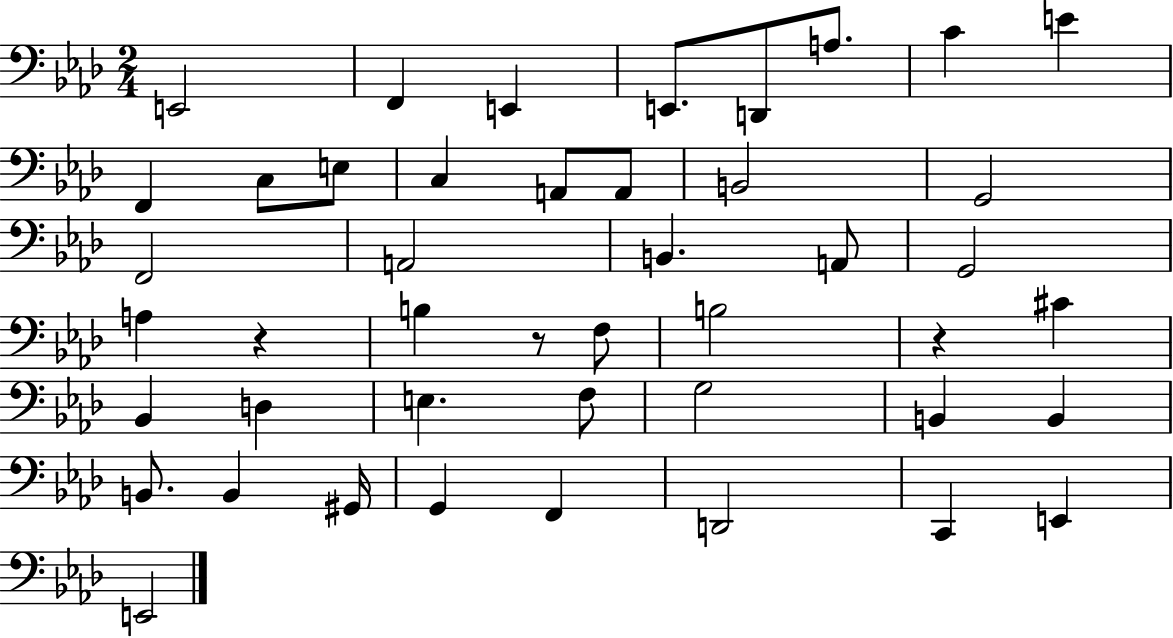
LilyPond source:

{
  \clef bass
  \numericTimeSignature
  \time 2/4
  \key aes \major
  e,2 | f,4 e,4 | e,8. d,8 a8. | c'4 e'4 | \break f,4 c8 e8 | c4 a,8 a,8 | b,2 | g,2 | \break f,2 | a,2 | b,4. a,8 | g,2 | \break a4 r4 | b4 r8 f8 | b2 | r4 cis'4 | \break bes,4 d4 | e4. f8 | g2 | b,4 b,4 | \break b,8. b,4 gis,16 | g,4 f,4 | d,2 | c,4 e,4 | \break e,2 | \bar "|."
}